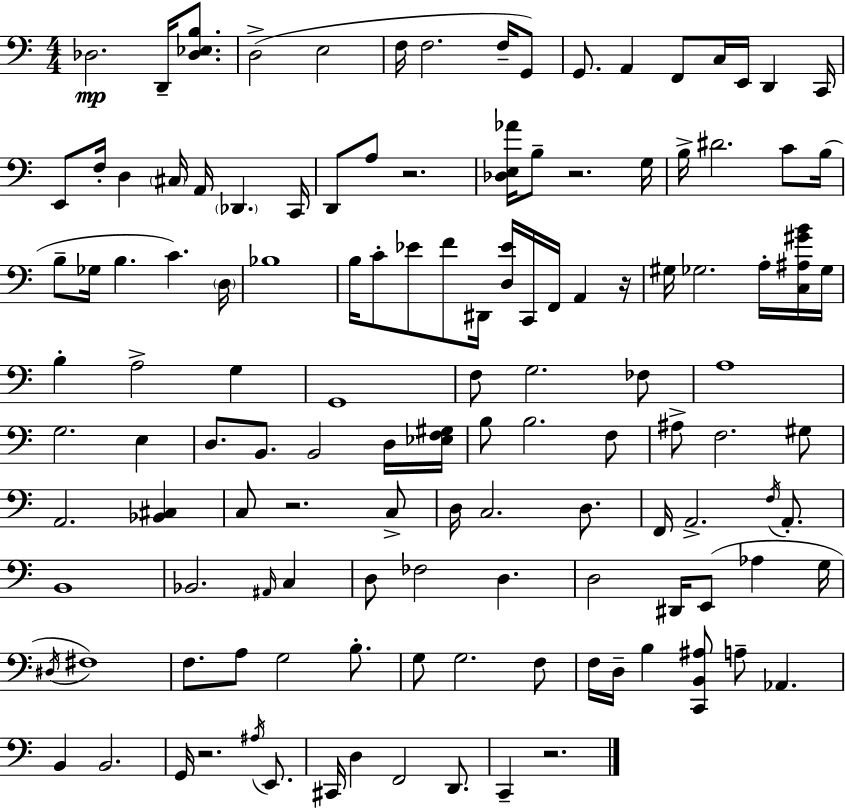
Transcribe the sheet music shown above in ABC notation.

X:1
T:
M:4/4
L:1/8
K:Am clef=bass
!mp!_D,6 !tenuto!=D,,/2 [_D,_E,B,]3/2 | (!accent!D,4 E,4 | F,/2 F,6 !tenuto!F,/2 G,,) | G,,3/2 A,,2 F,, C,/2 E,,/2 D,,2 C,,/2 |
E,, .F,/2 D,2 ^C,/2 A,,/2 _D,,3 =C,,/2 | D,, A, z6 | [_D,E,_A]/2 !tenuto!B, z6 G,/2 | !accent!B,/2 ^D6 C (B,/2 |
!tenuto!B, _G,/2 B,3 C3) D,/2 | _B,8 | B,/2 .C _E F ^D,,/2 [=D,_E]/2 C,,/2 F,,/2 A,,2 z/2 | ^G,/2 _G,6 .A,/2 [C,^A,^GB]/2 _G,/2 |
.B,2 !accent!A,4 G,2 | G,,8 | F, G,6 _F, | A,8 |
G,6 E,2 | D,3/2 B,,3/2 B,,4 D,/2 [_E,F,^G,]/2 | B, B,6 F, | !accent!^A, F,6 ^G, |
A,,6 [_B,,^C,]2 | C, z6 !accent!C, | D,/2 C,6 D,3/2 | F,,/2 !accent!A,,6 {/F,/2} .A,,3/2 |
B,,8 | _B,,6 {^A,,/2} C,2 | D, _F,4 D,3 | D,4 ^D,,/2 (E,, _A,2 G,/2 |
{/^D,/2} ^F,8) | F,3/2 A, G,4 .B,3/2 | G, G,6 F, | F,/2 !tenuto!D,/2 B,2 [C,,B,,^A,] !tenuto!=A, _A,,3 |
B,,2 B,,6 | G,,/2 z6 {/^A,/2} E,,3/2 | ^C,,/2 D,2 F,,4 D,,3/2 | !tenuto!C,,2 z6 |]